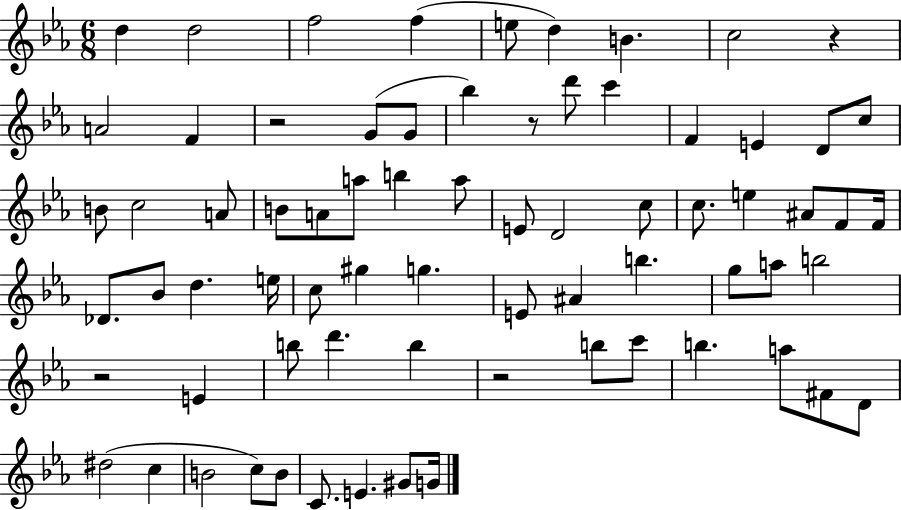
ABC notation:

X:1
T:
M:6/8
L:1/8
K:Eb
d2 d4 | f4 (f2 | =e d2) =B3 | c4 z2 |
=A4 F2 | z4 (G G | b2) z d' c'2 | F2 =E2 D c |
=B c4 =A | =B =A =a =b2 =a | =E D4 c | c3/2 =e2 ^A F F/2 |
_D3/2 B =d3 =e/2 | c ^g2 =g3 | =E ^A2 =b3 | g =a =b4 |
z4 =E2 | =b d'3 =b2 | z4 =b c' | =b3 =a ^F D |
(^d4 c2 | =B4 c) =B | C3/2 =E3 ^G =G/2 |]